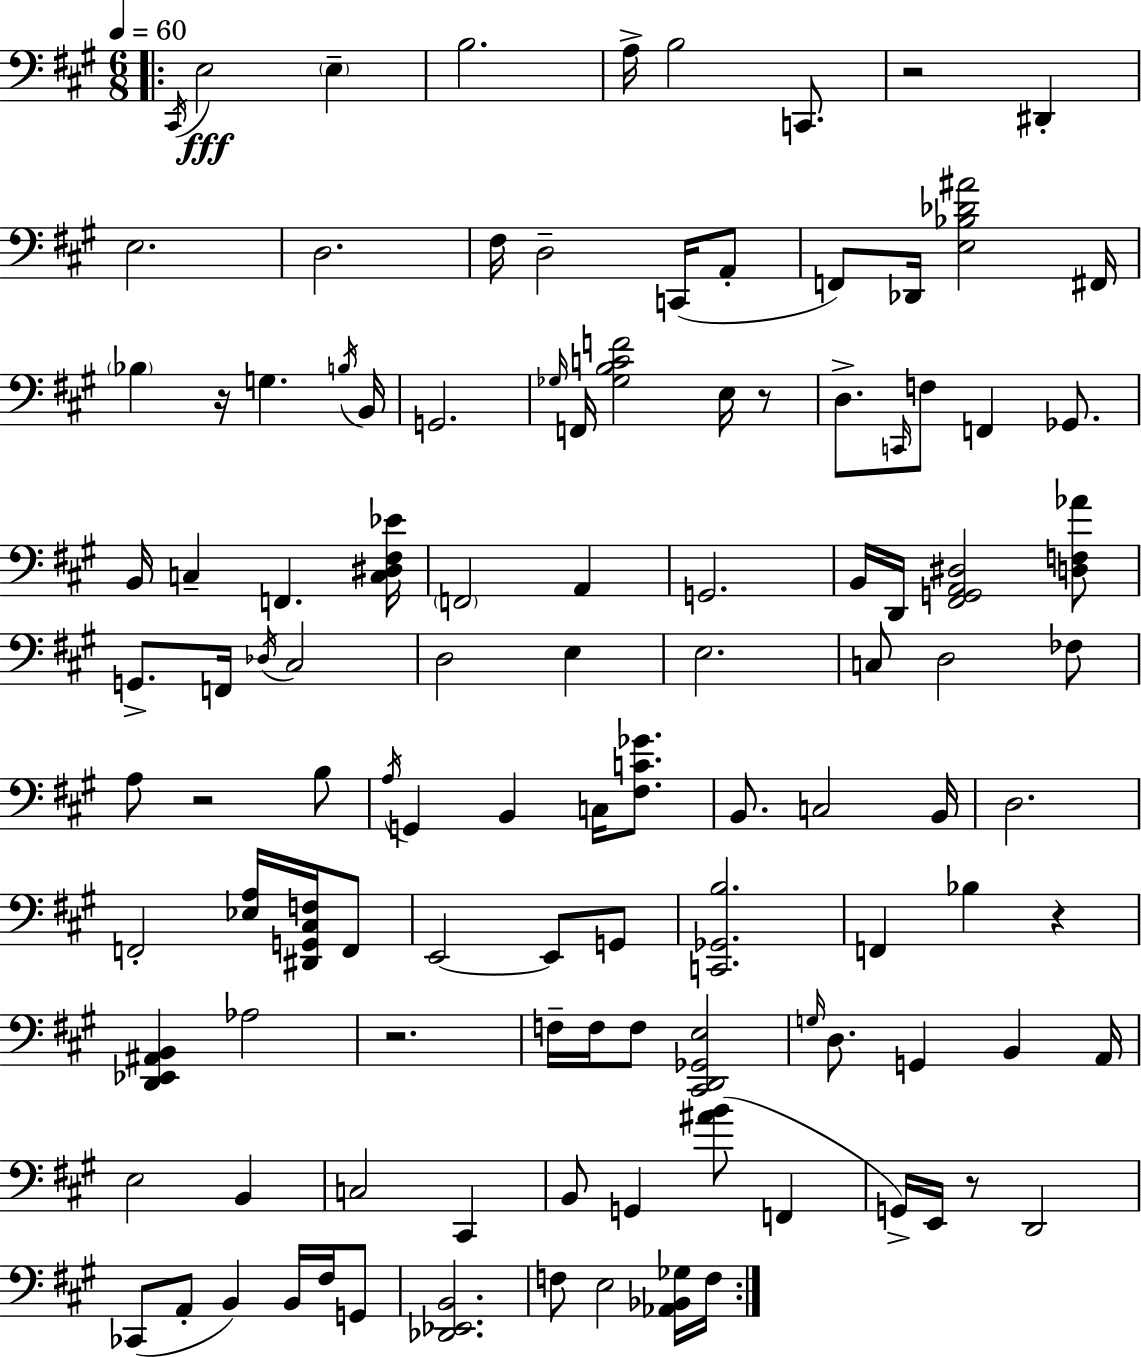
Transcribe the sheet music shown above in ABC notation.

X:1
T:
M:6/8
L:1/8
Q:1/4=60
K:A clef=bass
|: {/C,,/2} !fff!E,4 !tenuto!E,2 | B,6 | !accent!A,/2 B,4 =C,,3/2 | z4 .^D,,2 |
E,6 | D,6 | F,/2 !tenuto!D,4 (=C,,/2 .A,, | =F,,) _D,,/2 [E,_B,_D^A]4 ^F,,/2 |
_B,2 z/2 =G,3 {/=B,/2} =B,,/2 | =G,,6 | {_G,/2} =F,,/2 [_G,B,=C=F]4 E,/2 z | !accent!D,3/2 {=C,,/2} =F, =F,,2 _G,,3/2 |
B,,/2 !tenuto!=C,2 =F,,3 [=C,^D,^F,_E]/2 | =F,,4 A,,2 | =G,,6 | B,,/2 D,,/2 [F,,=G,,A,,^D,]4 [=D,=F,_A] |
!accent!=G,,3/2 =F,,/2 {/_D,/2} C,4 | D,4 E,2 | E,6 | =C, D,4 _F, |
A, z4 B, | {/A,/2} =G,,2 B,,2 =C,/2 [F,=C_G]3/2 | B,,3/2 =C,4 B,,/2 | D,6 |
.=F,,4 [_E,A,]/2 [^D,,=G,,C,=F,]/2 =F,, | E,,4- E,, =G,, | [=C,,_G,,B,]6 | =F,,2 _B,2 z2 |
[D,,_E,,^A,,B,,]2 _A,4 | z6 | !tenuto!=F,/2 =F,/2 =F, [C,,D,,_G,,E,]4 | {=G,/2} D,3/2 =G,,2 B,,2 A,,/2 |
E,4 B,,2 | =C,4 ^C,,2 | B,, =G,,2 ([^AB] =F,,2 | !accent!=G,,/2) E,,/2 z D,,4 |
(_C,, .A,, B,,2) B,,/2 F,/2 =G,, | [_D,,_E,,B,,]6 | =F, E,4 [_A,,_B,,_G,]/2 =F,/2 :|